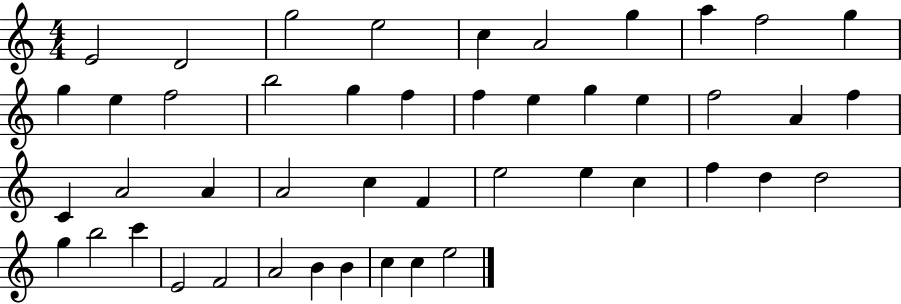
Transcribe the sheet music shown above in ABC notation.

X:1
T:
M:4/4
L:1/8
K:C
E4 D4 | g4 e4 | c2 A4 g2 | a2 f4 g2 |
g2 e2 f4 | b4 g2 f2 | f2 e2 g2 e2 | f4 A2 f2 |
C2 A4 A2 | A4 c2 F2 | e4 e2 c2 | f2 d2 d4 |
g2 b4 c'2 | E4 F4 | A4 B2 B2 | c2 c2 e4 |]